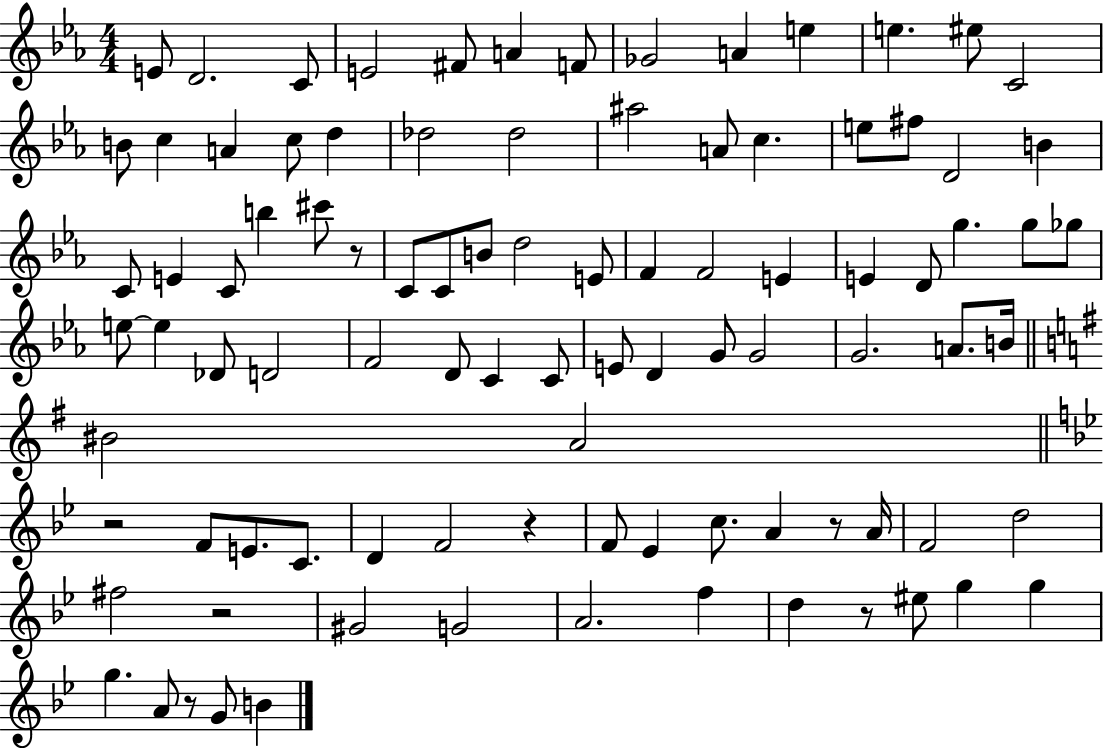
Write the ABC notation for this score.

X:1
T:
M:4/4
L:1/8
K:Eb
=E D6 C | =E4 ^F =A2 =F | _G4 =A2 =e2 | =e3 ^e C4 |
=B c2 =A2 c d2 | _d4 _d4 | ^a4 =A c3 | =e ^f D4 =B2 |
C =E2 C =b2 ^c' z | C C =B d4 =E | F2 F4 =E2 | =E2 D g3 g _g |
=e- =e2 _D =D4 | F4 D C2 C | =E D2 G G4 | G6 =A3/2 =B/2 ||
K:G
^B4 A4 ||
K:Gm
z4 F =E3/2 C3/2 | D2 F4 z2 | F E2 c3/2 A2 z A/2 | F4 d4 |
^f4 z4 | ^G4 =G4 | A6 f2 | d2 z ^e g2 g2 |
g3 A z G =B2 |]